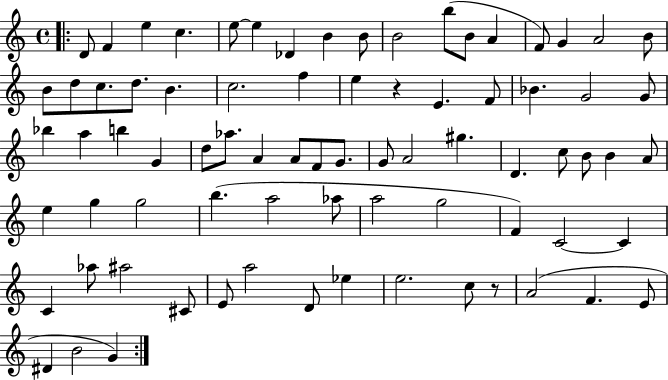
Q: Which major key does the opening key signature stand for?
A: C major